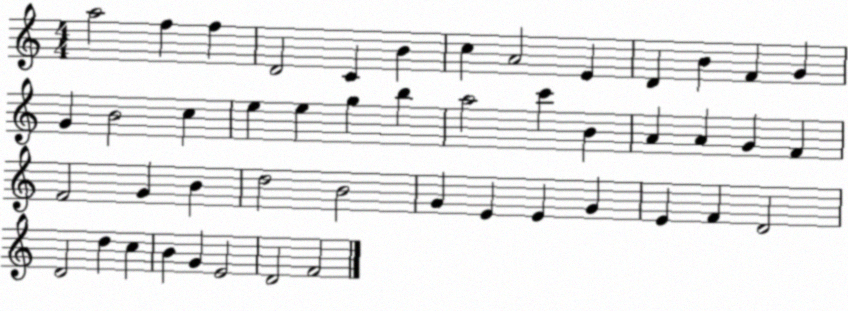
X:1
T:
M:4/4
L:1/8
K:C
a4 f2 f2 | D4 C2 B2 | c2 A4 E2 | D2 B2 F2 G2 |
G2 B4 c2 | e2 e2 g2 b2 | a4 c'2 B2 | A2 A2 G2 F2 |
F4 G2 B2 | d4 B4 | G2 E2 E2 G2 | E2 F2 D4 |
D4 d2 c2 | B2 G2 E4 | D4 F4 |]